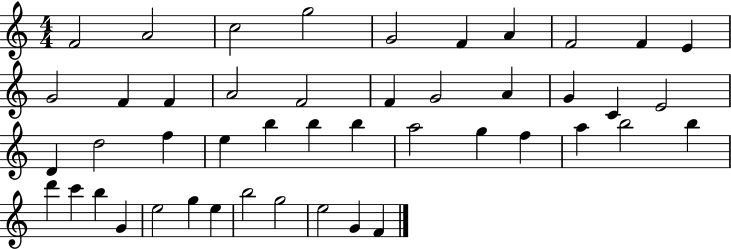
{
  \clef treble
  \numericTimeSignature
  \time 4/4
  \key c \major
  f'2 a'2 | c''2 g''2 | g'2 f'4 a'4 | f'2 f'4 e'4 | \break g'2 f'4 f'4 | a'2 f'2 | f'4 g'2 a'4 | g'4 c'4 e'2 | \break d'4 d''2 f''4 | e''4 b''4 b''4 b''4 | a''2 g''4 f''4 | a''4 b''2 b''4 | \break d'''4 c'''4 b''4 g'4 | e''2 g''4 e''4 | b''2 g''2 | e''2 g'4 f'4 | \break \bar "|."
}